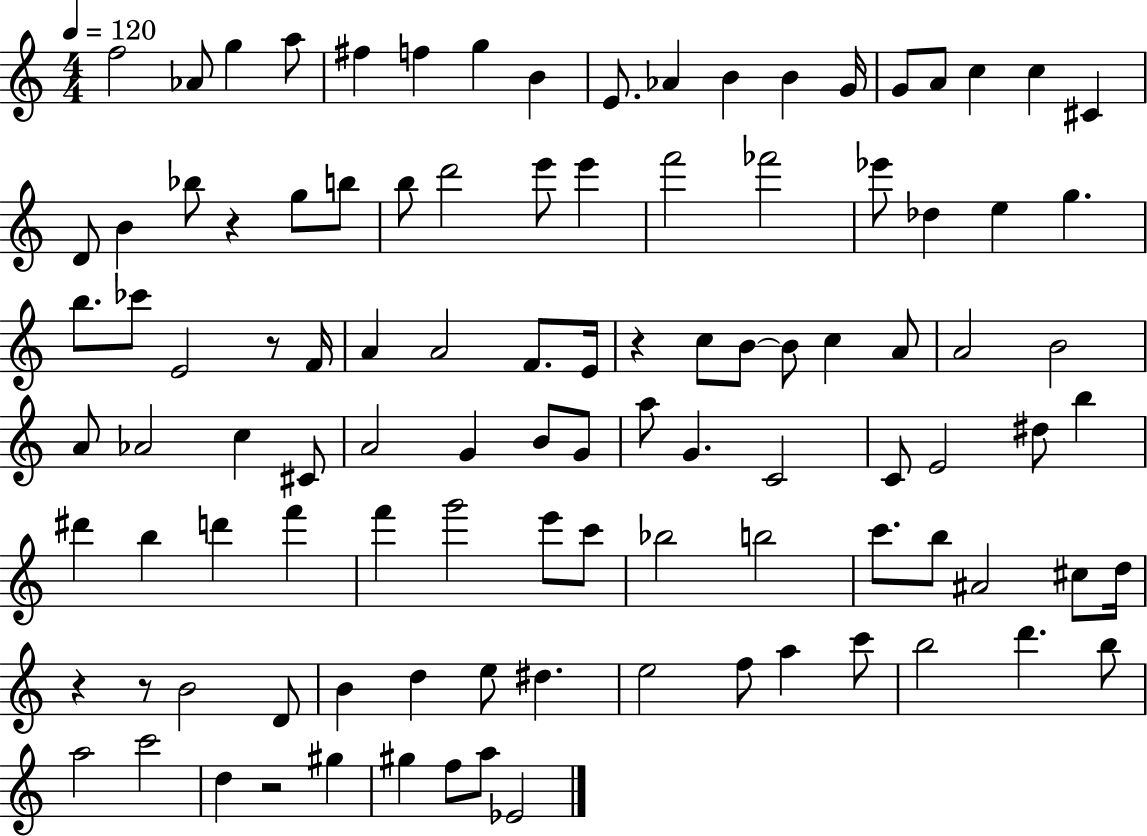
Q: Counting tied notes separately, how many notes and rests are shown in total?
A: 105